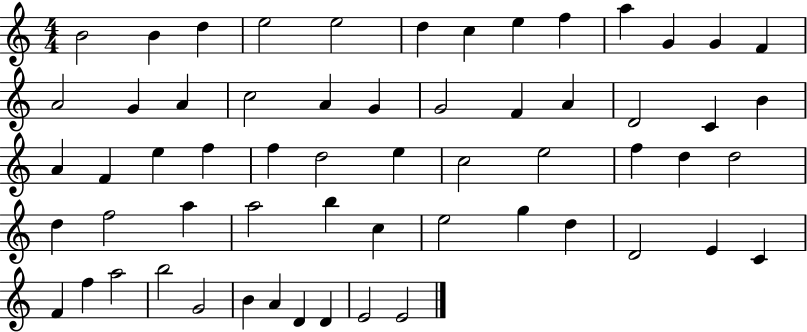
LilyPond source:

{
  \clef treble
  \numericTimeSignature
  \time 4/4
  \key c \major
  b'2 b'4 d''4 | e''2 e''2 | d''4 c''4 e''4 f''4 | a''4 g'4 g'4 f'4 | \break a'2 g'4 a'4 | c''2 a'4 g'4 | g'2 f'4 a'4 | d'2 c'4 b'4 | \break a'4 f'4 e''4 f''4 | f''4 d''2 e''4 | c''2 e''2 | f''4 d''4 d''2 | \break d''4 f''2 a''4 | a''2 b''4 c''4 | e''2 g''4 d''4 | d'2 e'4 c'4 | \break f'4 f''4 a''2 | b''2 g'2 | b'4 a'4 d'4 d'4 | e'2 e'2 | \break \bar "|."
}